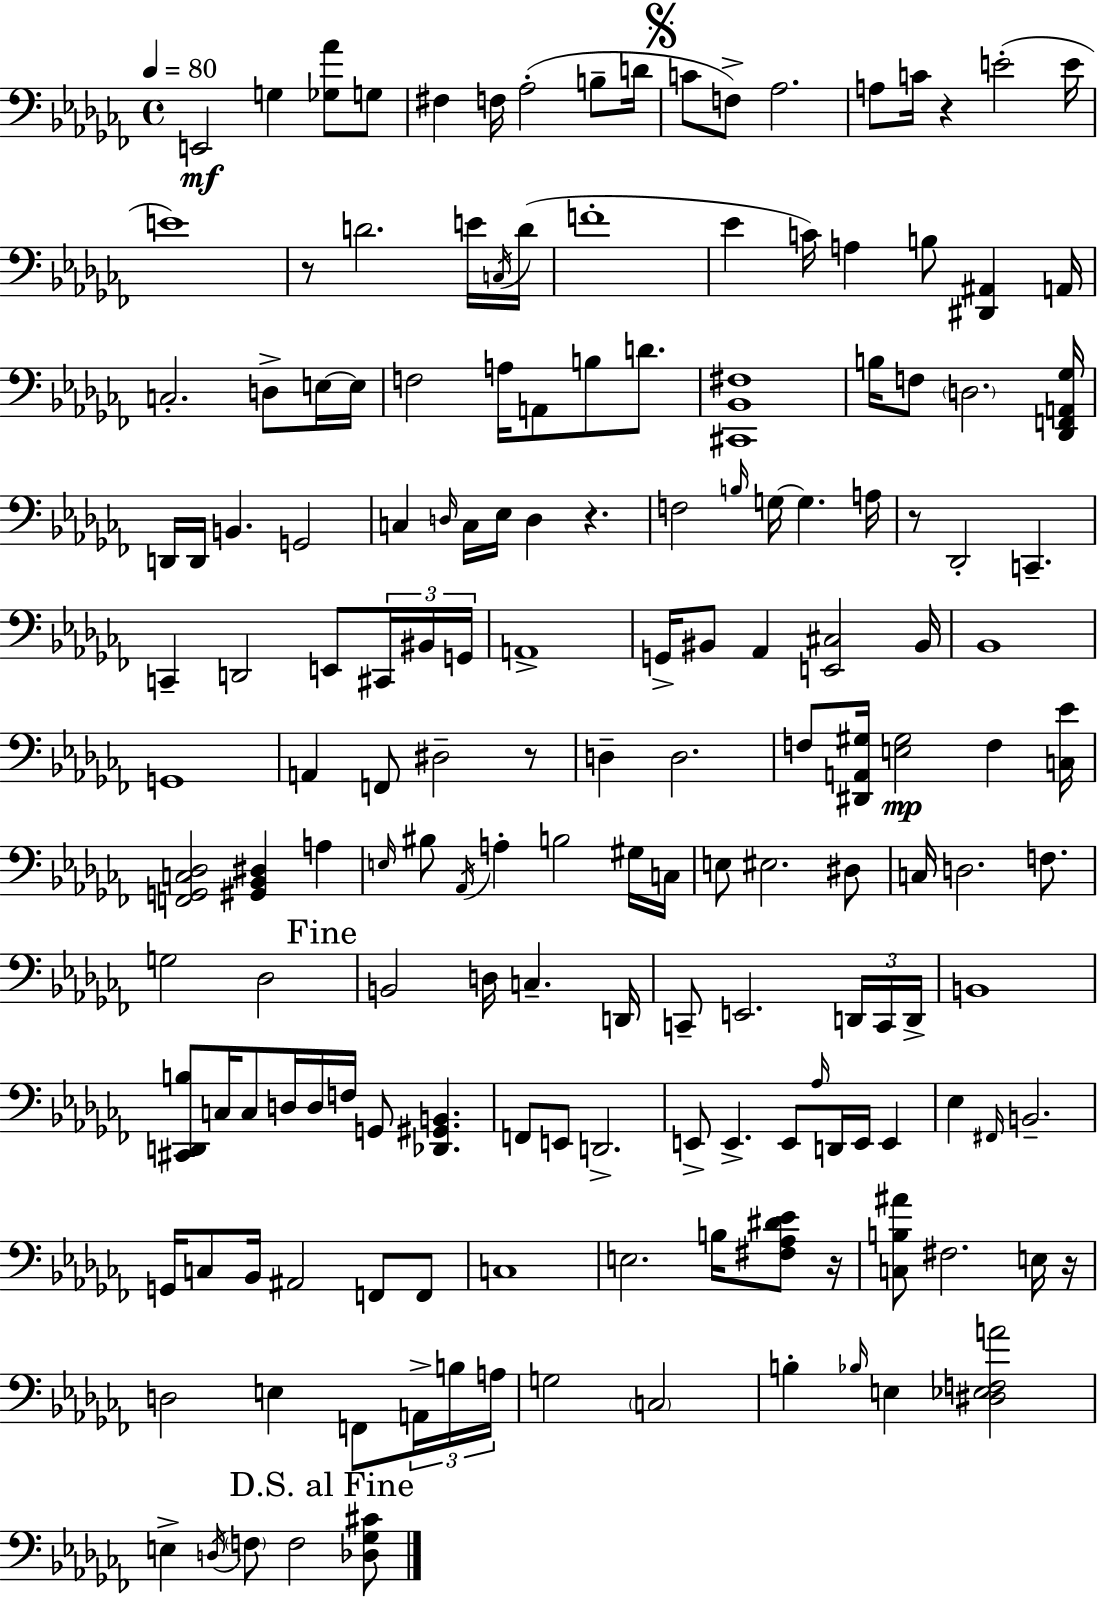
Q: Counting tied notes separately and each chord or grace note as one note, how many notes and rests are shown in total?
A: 168